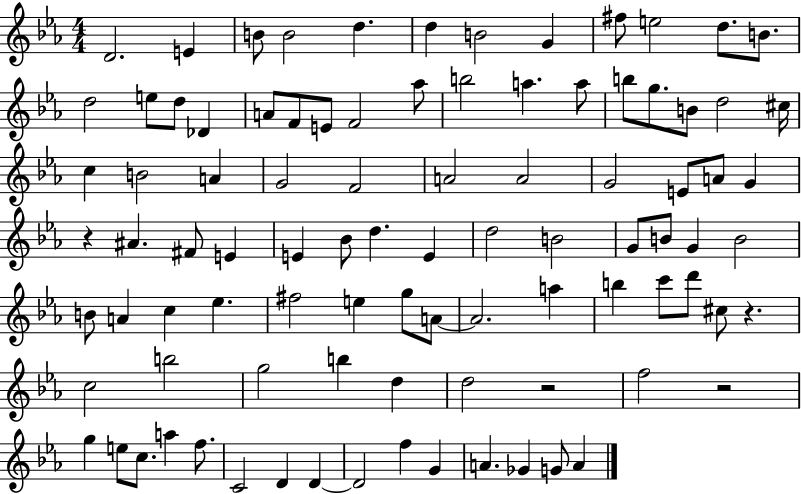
X:1
T:
M:4/4
L:1/8
K:Eb
D6 =E2 | =B =B4 d3 | d2 =B4 G2 | ^f =e4 d3/2 =B3/2 |
d4 =e d _D2 | =A F =E F4 _a | =b4 =a3 =a | =b g3/2 =B d4 ^c/2 |
c2 =B4 =A2 | G4 F4 | =A4 =A4 | G4 =E =A G2 |
z2 ^A3 ^F =E2 | =E2 B d3 =E2 | d4 =B4 | G =B G2 =B4 |
=B =A2 c2 e3 | ^f4 =e2 g =A- | =A6 =a2 | =b2 c' d' ^c z3 |
c4 =b4 | g4 =b2 d2 | d4 z4 | f4 z4 |
g2 =e c3/2 =a2 f3/2 | C4 D2 D2- | D4 f2 G2 | =A3 _G2 =G =A2 |]